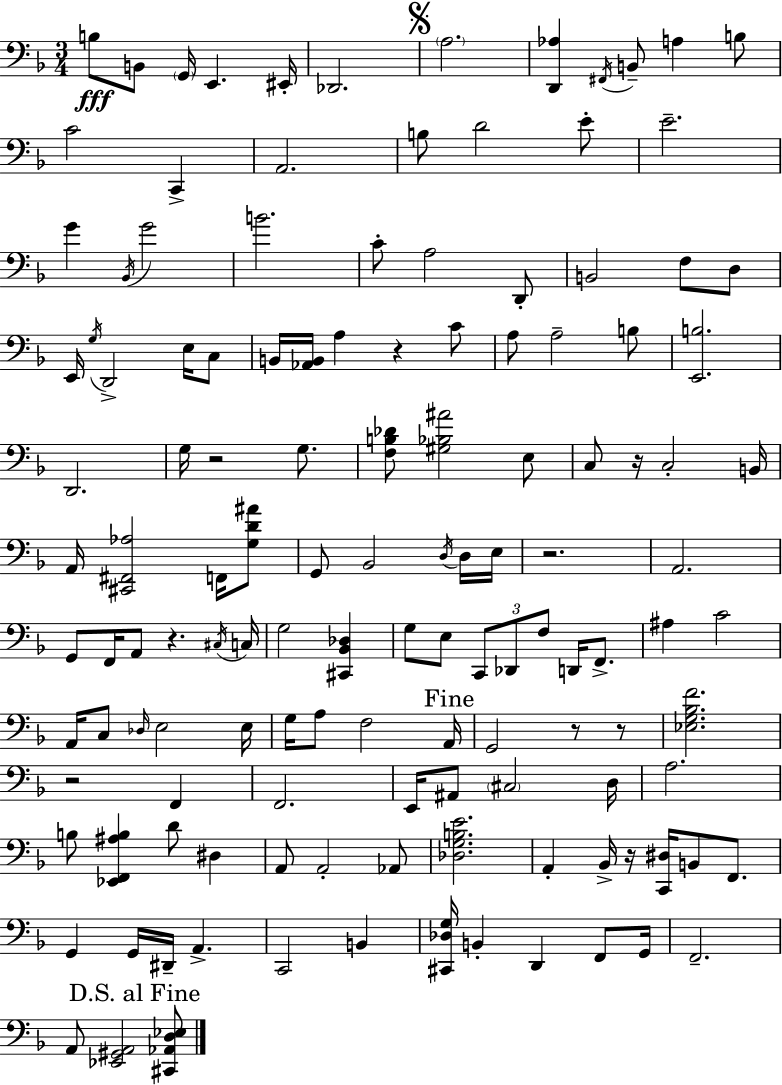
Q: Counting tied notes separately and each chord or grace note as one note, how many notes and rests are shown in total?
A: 132